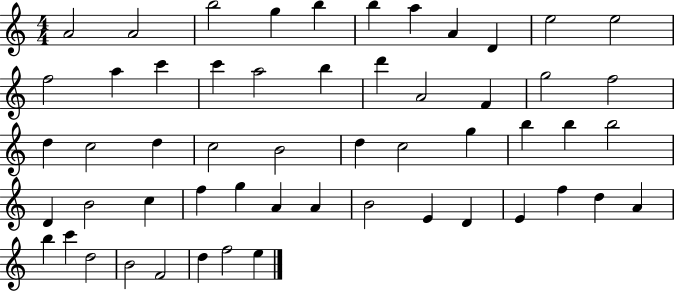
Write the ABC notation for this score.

X:1
T:
M:4/4
L:1/8
K:C
A4 A4 | b4 g2 b2 | b2 a2 A2 D2 | e4 e4 |
f4 a2 c'2 | c'2 a4 b2 | d'2 A4 F2 | g4 f4 |
d2 c4 d2 | c4 B4 | d2 c4 g2 | b2 b2 b4 |
D2 B4 c2 | f2 g2 A2 A2 | B4 E2 D2 | E2 f2 d2 A2 |
b2 c'2 d4 | B4 F4 | d2 f4 e2 |]